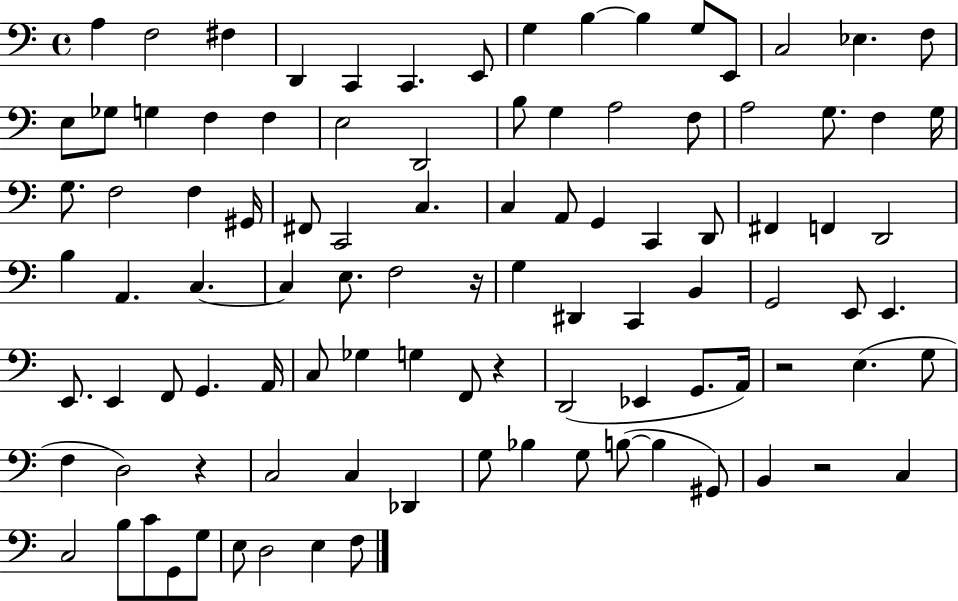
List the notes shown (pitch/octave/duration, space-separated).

A3/q F3/h F#3/q D2/q C2/q C2/q. E2/e G3/q B3/q B3/q G3/e E2/e C3/h Eb3/q. F3/e E3/e Gb3/e G3/q F3/q F3/q E3/h D2/h B3/e G3/q A3/h F3/e A3/h G3/e. F3/q G3/s G3/e. F3/h F3/q G#2/s F#2/e C2/h C3/q. C3/q A2/e G2/q C2/q D2/e F#2/q F2/q D2/h B3/q A2/q. C3/q. C3/q E3/e. F3/h R/s G3/q D#2/q C2/q B2/q G2/h E2/e E2/q. E2/e. E2/q F2/e G2/q. A2/s C3/e Gb3/q G3/q F2/e R/q D2/h Eb2/q G2/e. A2/s R/h E3/q. G3/e F3/q D3/h R/q C3/h C3/q Db2/q G3/e Bb3/q G3/e B3/e B3/q G#2/e B2/q R/h C3/q C3/h B3/e C4/e G2/e G3/e E3/e D3/h E3/q F3/e